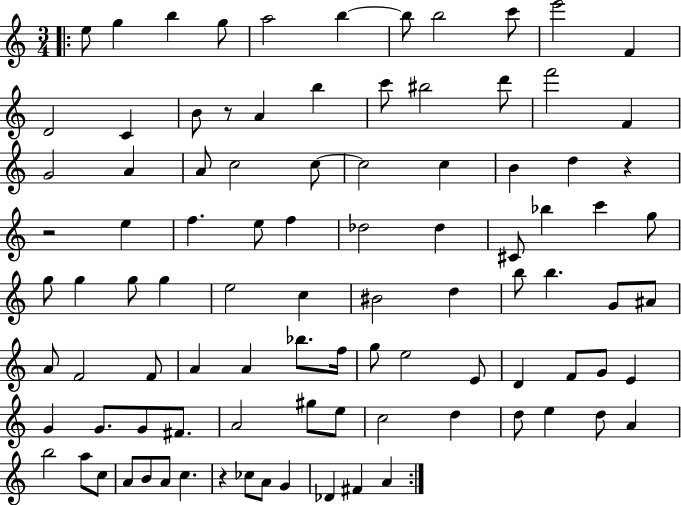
E5/e G5/q B5/q G5/e A5/h B5/q B5/e B5/h C6/e E6/h F4/q D4/h C4/q B4/e R/e A4/q B5/q C6/e B#5/h D6/e F6/h F4/q G4/h A4/q A4/e C5/h C5/e C5/h C5/q B4/q D5/q R/q R/h E5/q F5/q. E5/e F5/q Db5/h Db5/q C#4/e Bb5/q C6/q G5/e G5/e G5/q G5/e G5/q E5/h C5/q B#4/h D5/q B5/e B5/q. G4/e A#4/e A4/e F4/h F4/e A4/q A4/q Bb5/e. F5/s G5/e E5/h E4/e D4/q F4/e G4/e E4/q G4/q G4/e. G4/e F#4/e. A4/h G#5/e E5/e C5/h D5/q D5/e E5/q D5/e A4/q B5/h A5/e C5/e A4/e B4/e A4/e C5/q. R/q Cb5/e A4/e G4/q Db4/q F#4/q A4/q